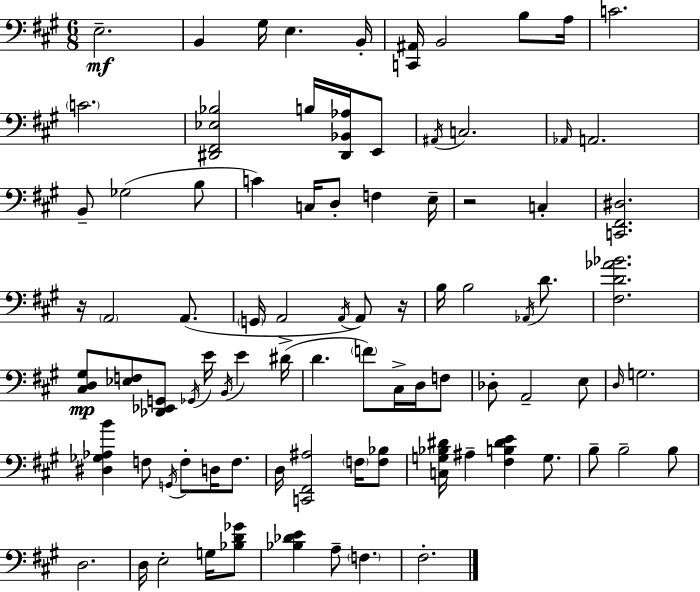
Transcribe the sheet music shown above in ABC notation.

X:1
T:
M:6/8
L:1/8
K:A clef=bass
!mf!!tenuto!E,6 | B,,2 G,/2 E,3 .B,,/2 | [=C,,^A,,]/2 B,,4 B, =A,/2 | =C6 |
=C6 | [^D,,F,,_E,_B,]4 =B,/2 [^D,,_B,,_A,]/2 =E,, | {/^A,,/2} =C,6 | {_A,,/2} =A,,6 |
!tenuto!B,, (_G,4 B, | =C2) =C,/2 .D, =F,2 !tenuto!E,/2 | z4 .=C,2 | [=C,,F,,^D,]6 |
z/2 A,,4 (A,,3/2 | =G,,/2 A,,4 {/A,,/2} A,,) z/2 | B,/2 B,4 {/_A,,/2} D3/2 | [F,D_A_B]6 |
!mp![C,D,G,] [_E,=F,] [_D,,_E,,=G,,] {/_G,,/2} =E/2 {/B,,/2} =E2 (!accent!^D/2 | D3 =F) !accent!C,/2 D,/2 =F, | ._D, !tenuto!A,,4 E, | {D,/2} =G,6 |
[^D,_G,_A,B]2 =F, {/=G,,/2} .=F, =D,/2 =F,3/2 | D,/2 [=C,,F,,^A,]4 =F,/2 [=F,_B,] | [=C,=G,_B,^D]/2 !tenuto!^A,2 [F,=B,^DE]2 =G,3/2 | !tenuto!B, !tenuto!B,4 B, |
D,6 | D,/2 .E,4 =G,/2 [_B,D_G] | [_B,_DE]2 !tenuto!A, =F,3 | .F,6 |]